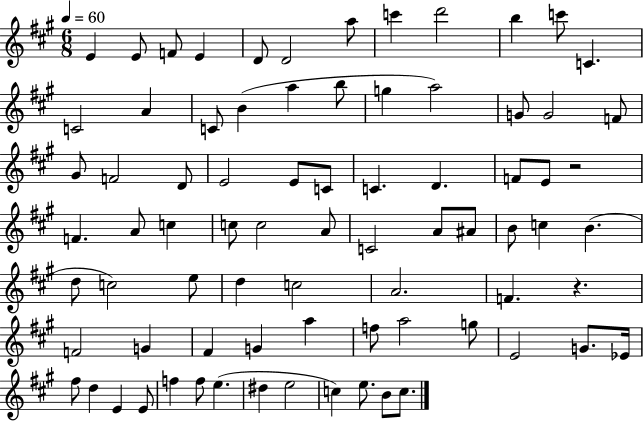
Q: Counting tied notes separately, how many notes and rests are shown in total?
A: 78